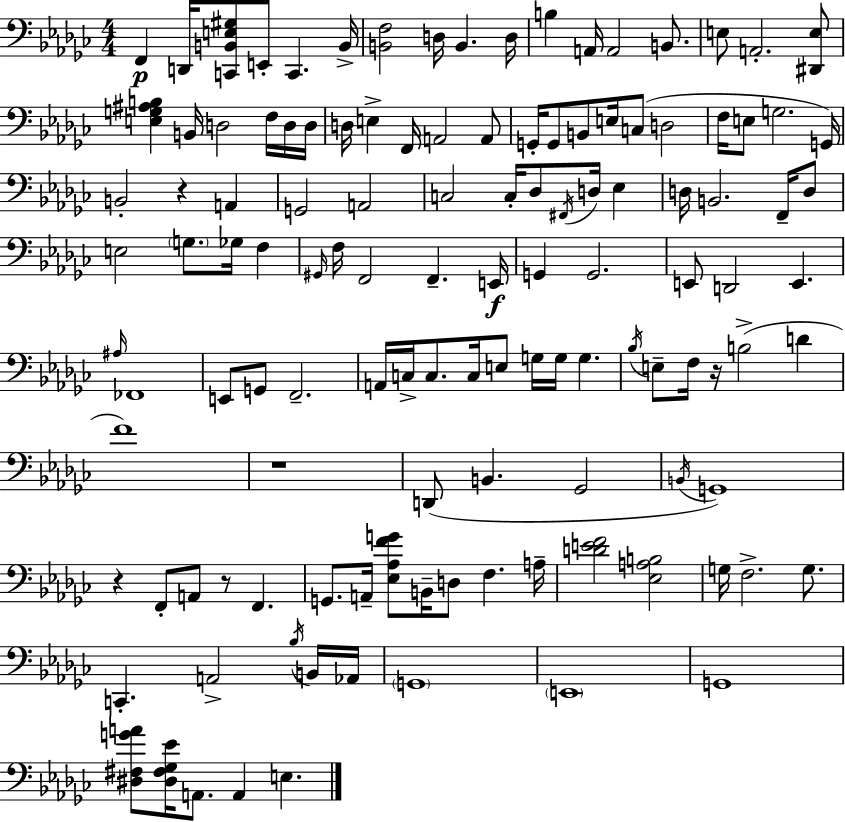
{
  \clef bass
  \numericTimeSignature
  \time 4/4
  \key ees \minor
  f,4\p d,16 <c, b, e gis>8 e,8-. c,4. b,16-> | <b, f>2 d16 b,4. d16 | b4 a,16 a,2 b,8. | e8 a,2.-. <dis, e>8 | \break <e g ais b>4 b,16 d2 f16 d16 d16 | d16 e4-> f,16 a,2 a,8 | g,16-. g,8 b,8 e16 c8( d2 | f16 e8 g2. g,16) | \break b,2-. r4 a,4 | g,2 a,2 | c2 c16-. des8 \acciaccatura { fis,16 } d16 ees4 | d16 b,2. f,16-- d8 | \break e2 \parenthesize g8. ges16 f4 | \grace { gis,16 } f16 f,2 f,4.-- e,16\f | g,4 g,2. | e,8 d,2 e,4. | \break \grace { ais16 } fes,1 | e,8 g,8 f,2.-- | a,16 c16-> c8. c16 e8 g16 g16 g4. | \acciaccatura { bes16 } e8-- f16 r16 b2->( d'4 | \break f'1) | r1 | d,8( b,4. ges,2 | \acciaccatura { b,16 } g,1) | \break r4 f,8-. a,8 r8 f,4. | g,8. a,16-- <ees aes f' g'>8 b,16-- d8 f4. a16-- | <d' e' f'>2 <ees a b>2 | g16 f2.-> g8. | \break c,4.-. a,2-> \acciaccatura { bes16 } b,16 aes,16 | \parenthesize g,1 | \parenthesize e,1 | g,1 | \break <dis fis g' a'>8 <dis fis ges ees'>16 a,8. a,4 e4. | \bar "|."
}